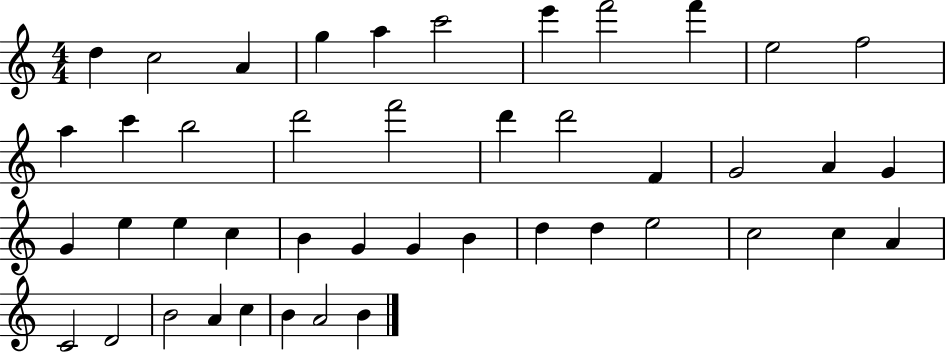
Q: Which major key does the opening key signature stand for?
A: C major